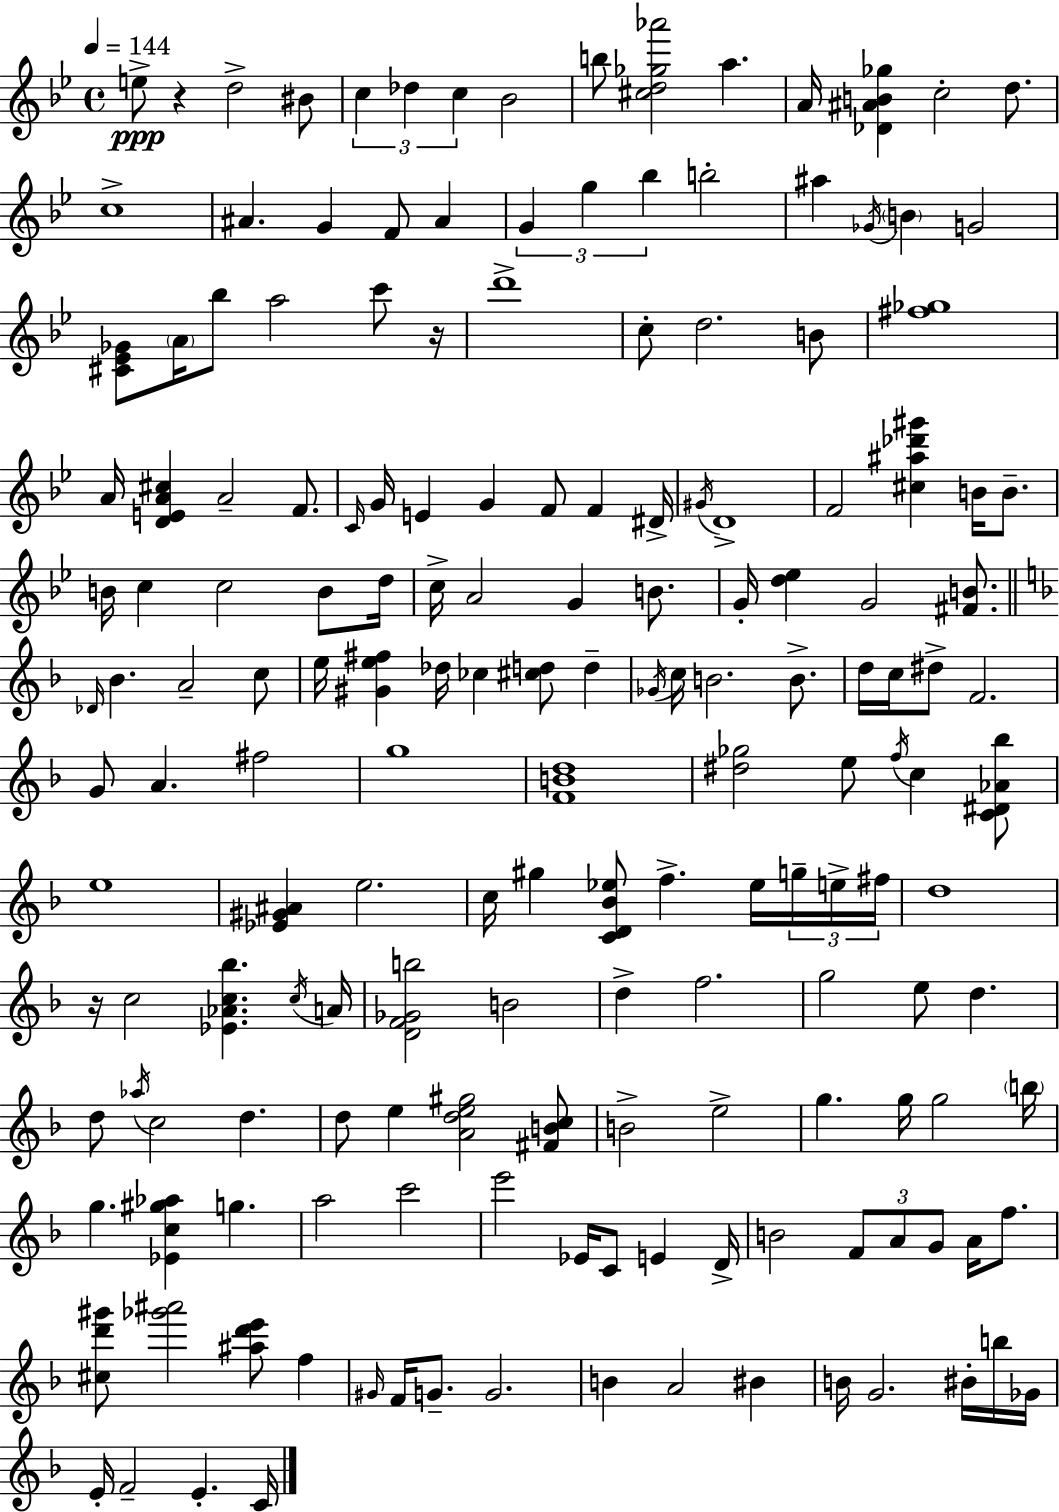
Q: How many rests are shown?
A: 3